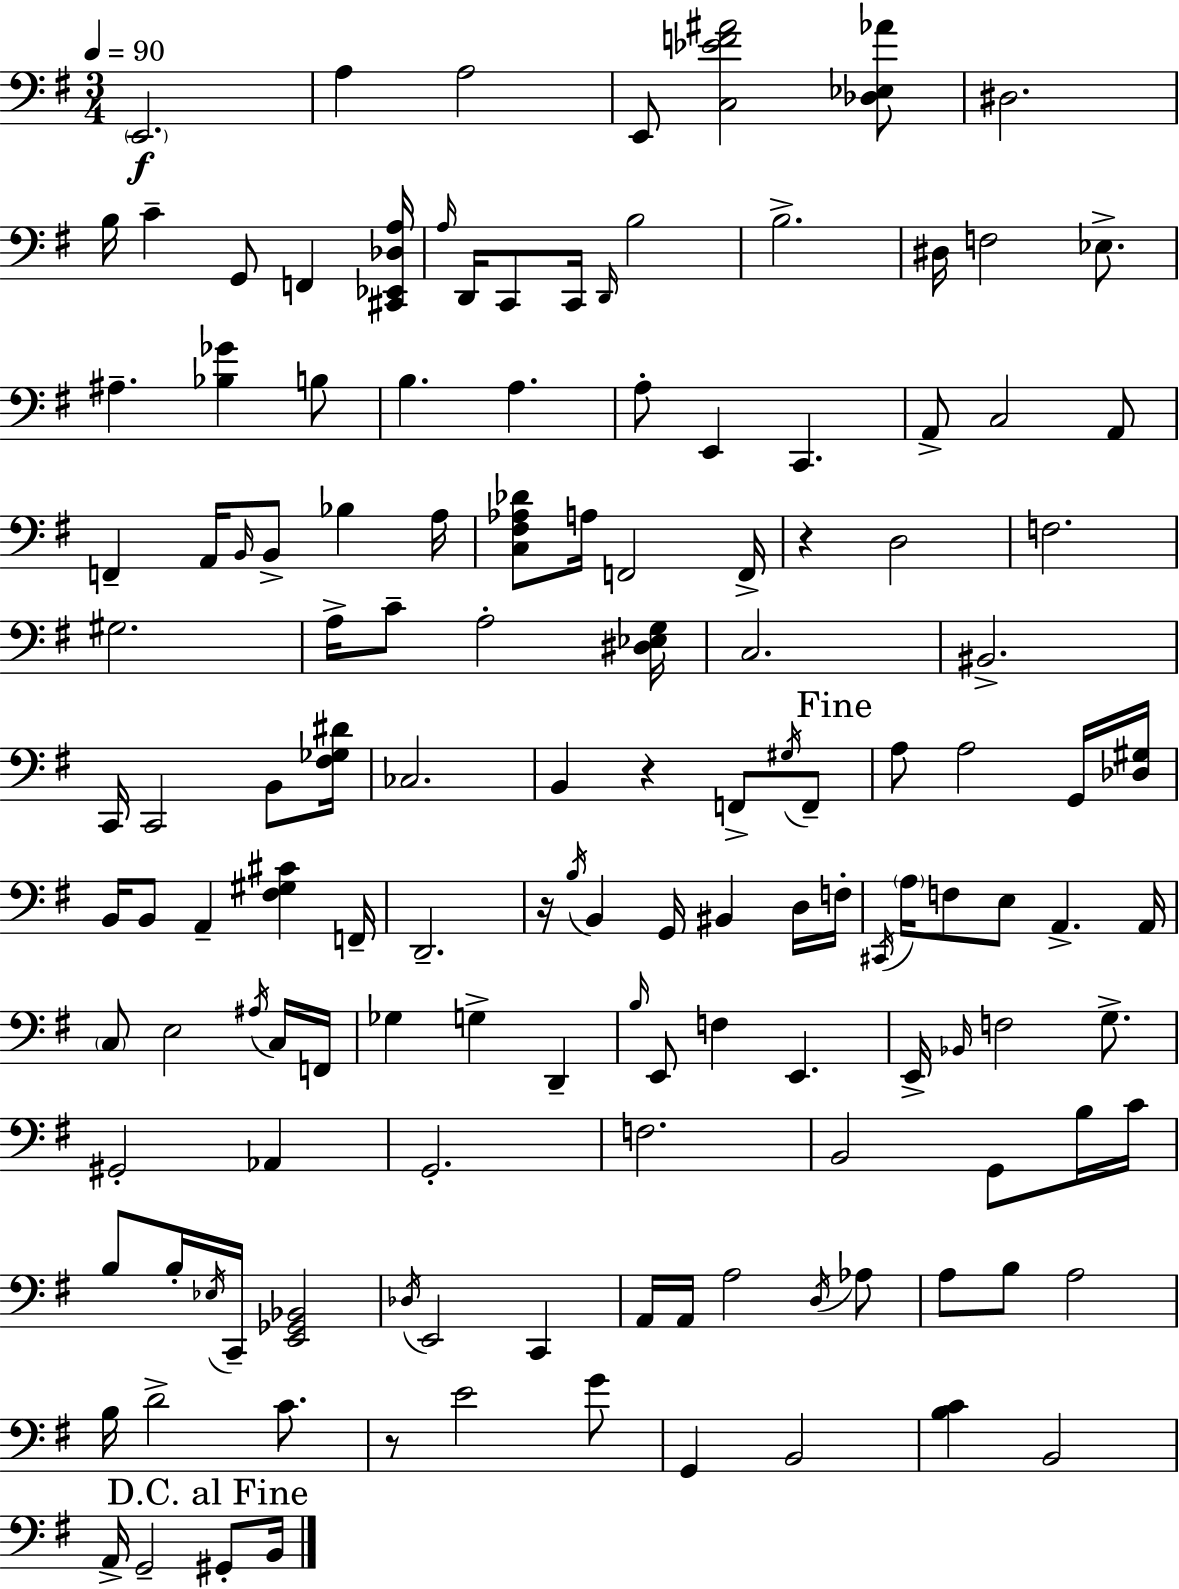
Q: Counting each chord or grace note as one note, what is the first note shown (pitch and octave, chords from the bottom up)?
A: E2